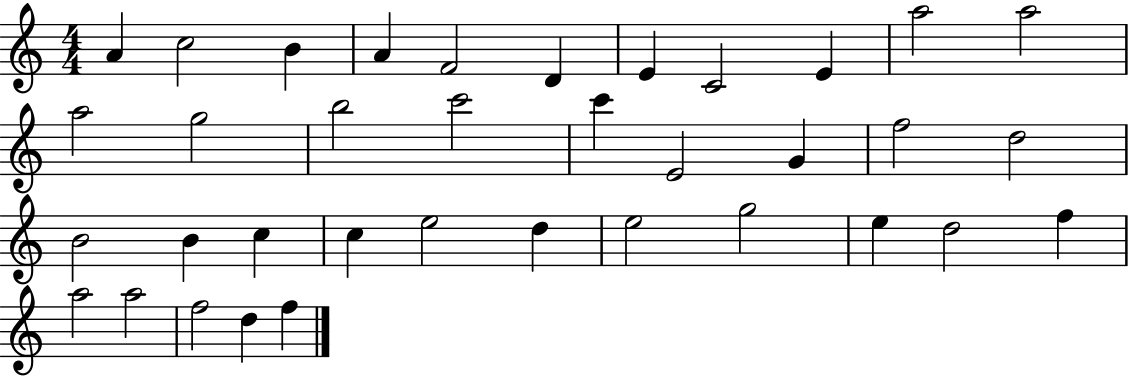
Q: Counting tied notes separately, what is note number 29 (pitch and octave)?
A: E5